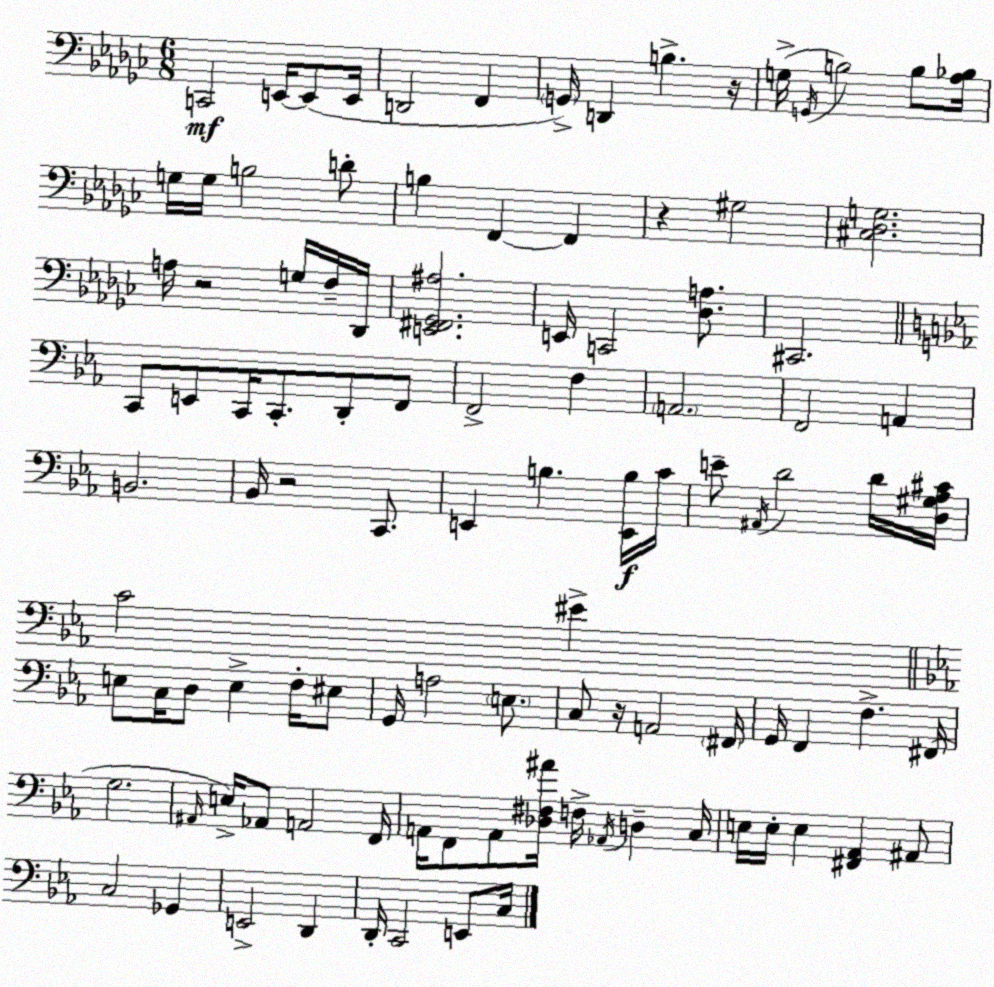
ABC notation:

X:1
T:
M:6/8
L:1/8
K:Ebm clef=bass
!mf!=C,,4 =E,,/2- (=E,, =E,,/2 | =D,,4 F,,2 | !accent!=G,,/2) =D,,2 !accent!=B,3 z/2 | (!accent!=G,/2 {/=G,,/2} =B,4) =B, [A,_B,]/2 |
=G,/2 =G,/2 =B,4 .=D | =B,2 F,,2- F,,2 | z2 ^G,4 | [^C,D,=G,]6 |
=A,/2 z4 =G,/2 !tenuto!F,/2 D,,/2 | [=E,,^F,,G,,^A,]6 | =E,,/2 =C,,4 [D,=A,]3/2 | ^C,,6 ||
K:Cm clef=bass
C,, =E,, C,,/2 .C,,3/2 .D,, F,, | !accent!F,,4 F,2 | =A,,6 | F,,4 =A,,2 |
=B,,6 | B,,/2 z4 C,,3/2 | =E,,2 =B,3 !f![=E,,=B,]/2 C/2 | !tenuto!=E {/^A,,/2} D4 D/2 [D,^G,_A,^C]/2 |
C4 !accent!^E2 ||
K:Cm clef=bass
=E, C,/2 D, !accent!=E,2 .F,/2 ^E, | G,,/2 =A,4 =E,3/2 | C, z/2 =A,,4 ^F,,/2 | G,,/2 F,,2 !accent!F,3 (^F,,/2 |
G,6 | {^A,,/2} !accent!=E,/2) _A,, =A,,4 F,,/2 | =A,,/2 F,, =A,, [_D,^F,^A]/2 !accent!=F,/2 {/_A,,/2} !tenuto!=D,2 C,/2 | =E,/2 .=E,/2 =E,2 [^F,,A,,]2 ^A,, |
C,4 _G,,2 | !accent!=E,,4 D,,2 | .D,,/2 C,,4 =E,, C,/2 |]